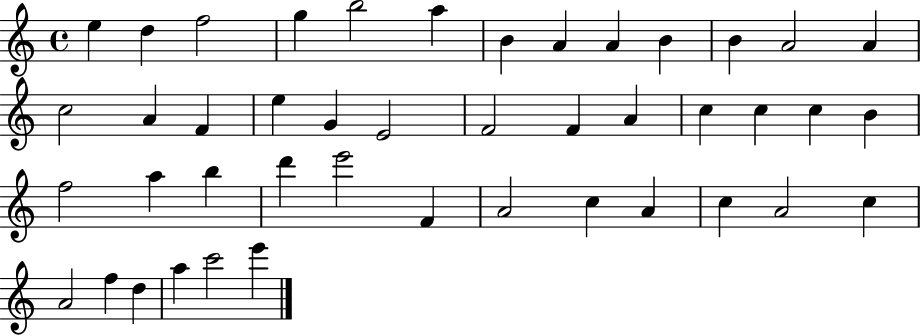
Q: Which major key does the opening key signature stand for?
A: C major